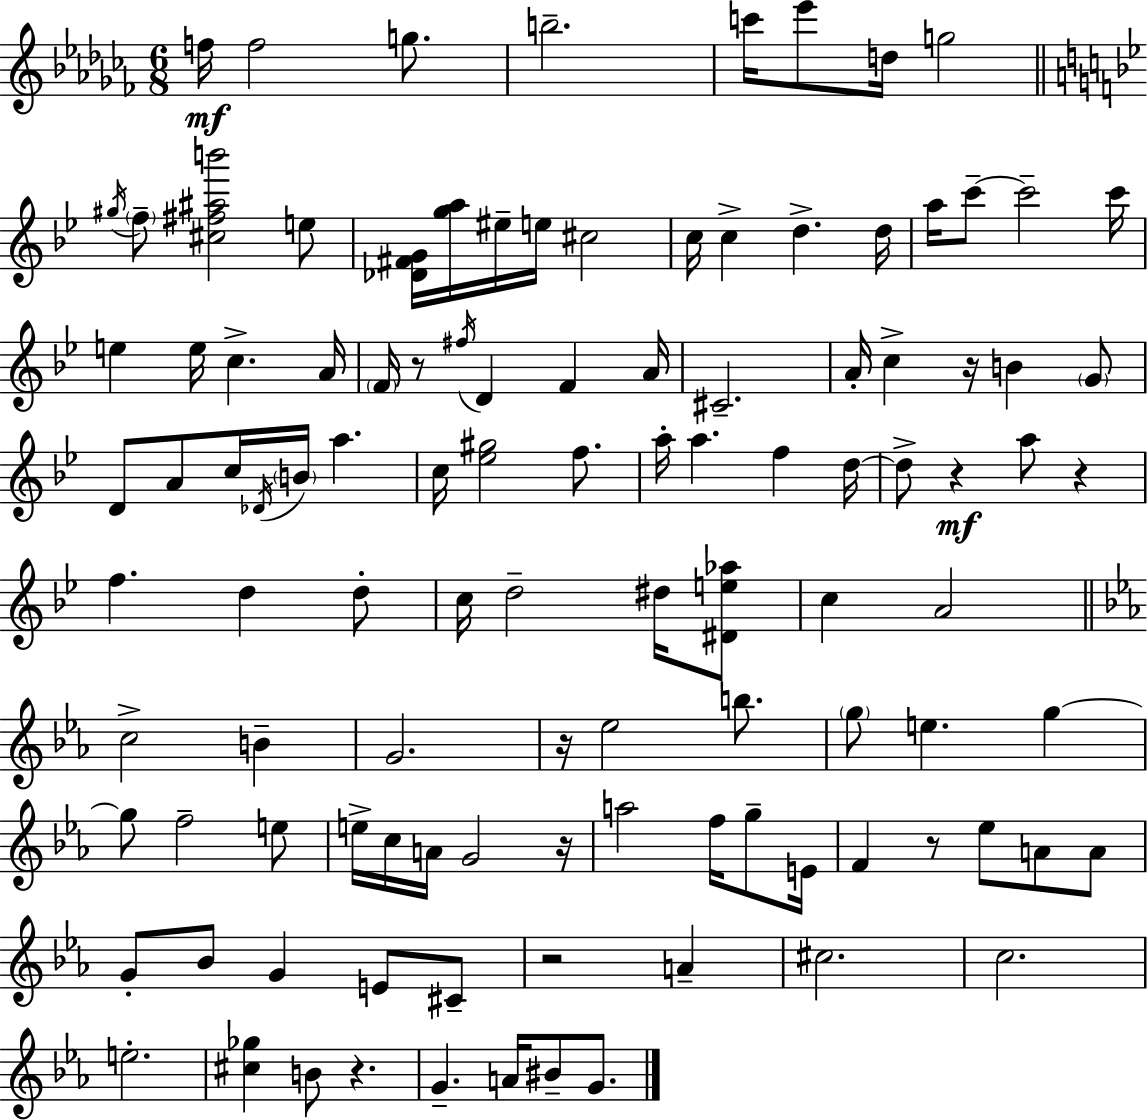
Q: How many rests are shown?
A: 9